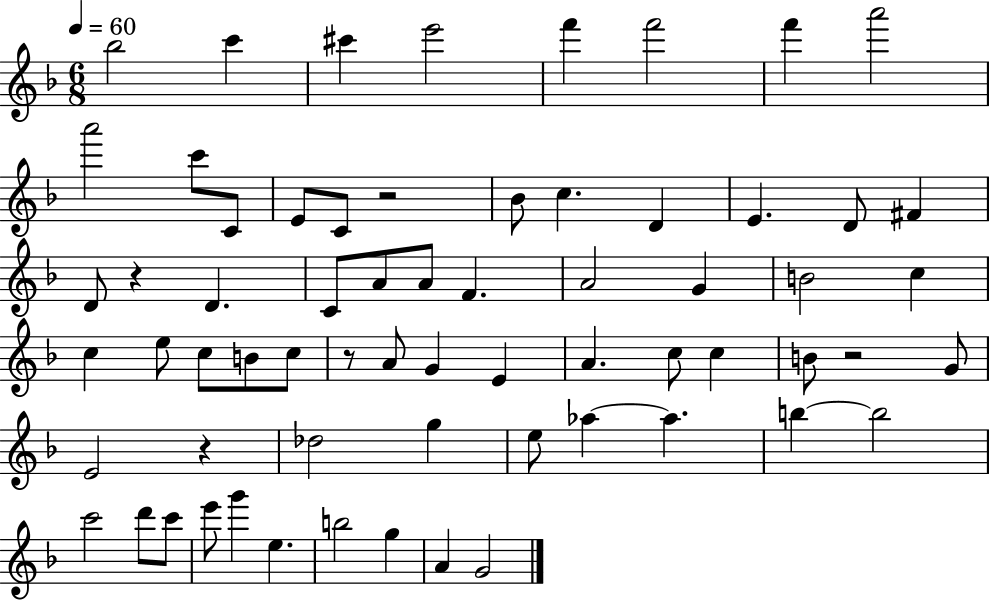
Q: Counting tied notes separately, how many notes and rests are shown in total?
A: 65